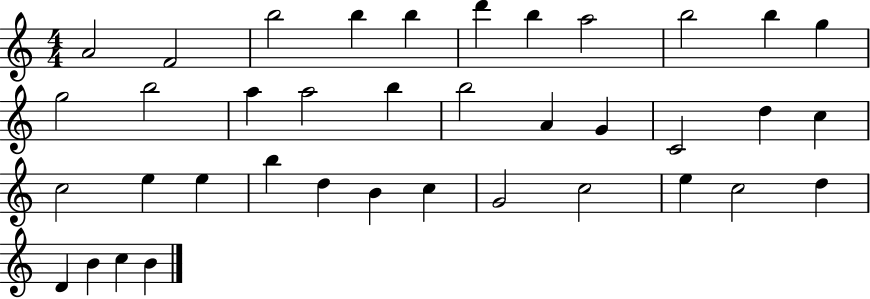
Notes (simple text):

A4/h F4/h B5/h B5/q B5/q D6/q B5/q A5/h B5/h B5/q G5/q G5/h B5/h A5/q A5/h B5/q B5/h A4/q G4/q C4/h D5/q C5/q C5/h E5/q E5/q B5/q D5/q B4/q C5/q G4/h C5/h E5/q C5/h D5/q D4/q B4/q C5/q B4/q